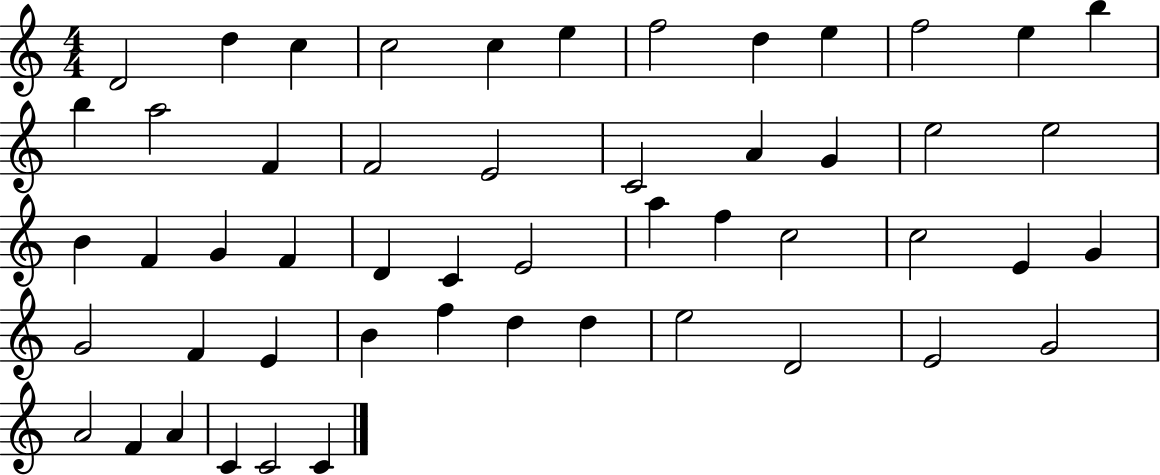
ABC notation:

X:1
T:
M:4/4
L:1/8
K:C
D4 d2 c2 | c4 c2 e2 | f4 d2 e2 | f4 e2 b2 |
b2 a4 F2 | F4 E4 | C4 A2 G2 | e4 e4 |
B2 F2 G2 F2 | D2 C2 E4 | a2 f2 c4 | c4 E2 G2 |
G4 F2 E2 | B2 f2 d2 d2 | e4 D4 | E4 G4 |
A4 F2 A2 | C2 C4 C2 |]